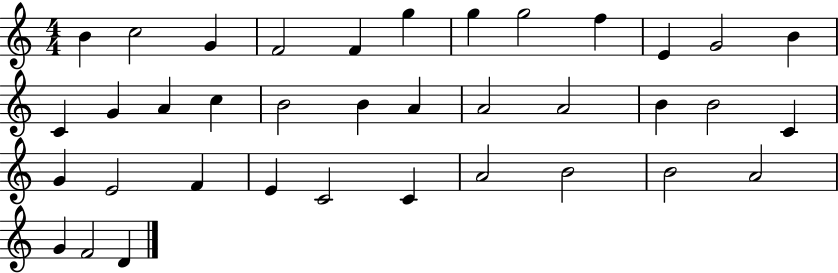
B4/q C5/h G4/q F4/h F4/q G5/q G5/q G5/h F5/q E4/q G4/h B4/q C4/q G4/q A4/q C5/q B4/h B4/q A4/q A4/h A4/h B4/q B4/h C4/q G4/q E4/h F4/q E4/q C4/h C4/q A4/h B4/h B4/h A4/h G4/q F4/h D4/q